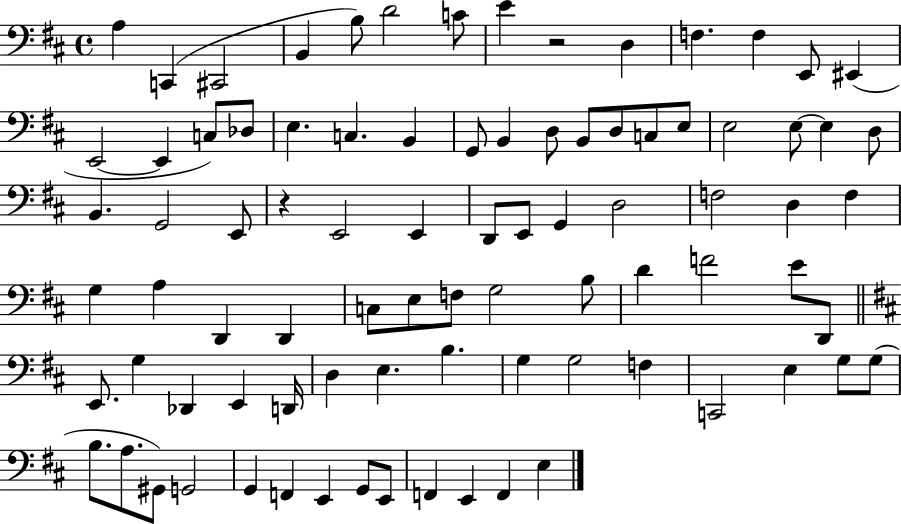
{
  \clef bass
  \time 4/4
  \defaultTimeSignature
  \key d \major
  a4 c,4( cis,2 | b,4 b8) d'2 c'8 | e'4 r2 d4 | f4. f4 e,8 eis,4( | \break e,2~ e,4 c8) des8 | e4. c4. b,4 | g,8 b,4 d8 b,8 d8 c8 e8 | e2 e8~ e4 d8 | \break b,4. g,2 e,8 | r4 e,2 e,4 | d,8 e,8 g,4 d2 | f2 d4 f4 | \break g4 a4 d,4 d,4 | c8 e8 f8 g2 b8 | d'4 f'2 e'8 d,8 | \bar "||" \break \key d \major e,8. g4 des,4 e,4 d,16 | d4 e4. b4. | g4 g2 f4 | c,2 e4 g8 g8( | \break b8. a8. gis,8) g,2 | g,4 f,4 e,4 g,8 e,8 | f,4 e,4 f,4 e4 | \bar "|."
}